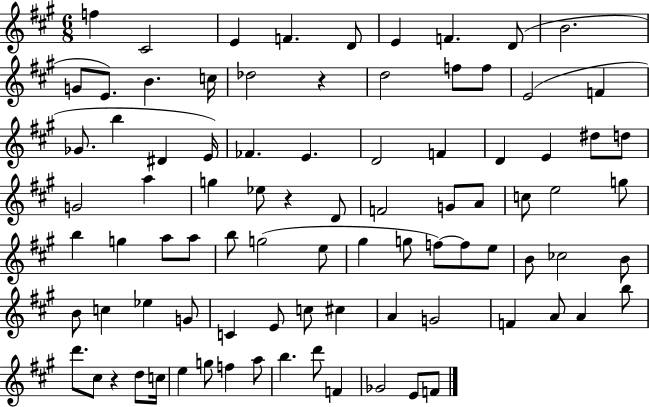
X:1
T:
M:6/8
L:1/8
K:A
=f2 C4 | E2 =F3 D | E2 =F3 (D | B6 |
=G E3/2) B3 =c/2 | _d4 z2 | d4 =f =f | (E4 =F2 |
_G3/2 b2 ^D2 E/2) | _F3 E3 | D4 =F2 | D2 E2 ^d =d |
=G4 a2 | =g2 _e z2 D | =F4 =G A | =c e4 =g |
b2 =g2 a a | b (=g4 e | g2 =g =f-) =f e | B _c4 B |
B =c2 _e2 =G | =C2 E =c ^c2 | A2 =G4 | =F2 A A2 b |
d'3/2 c z2 d =c/2 | e2 =g =f2 a | b3 d' =F2 | _G4 E =F |]